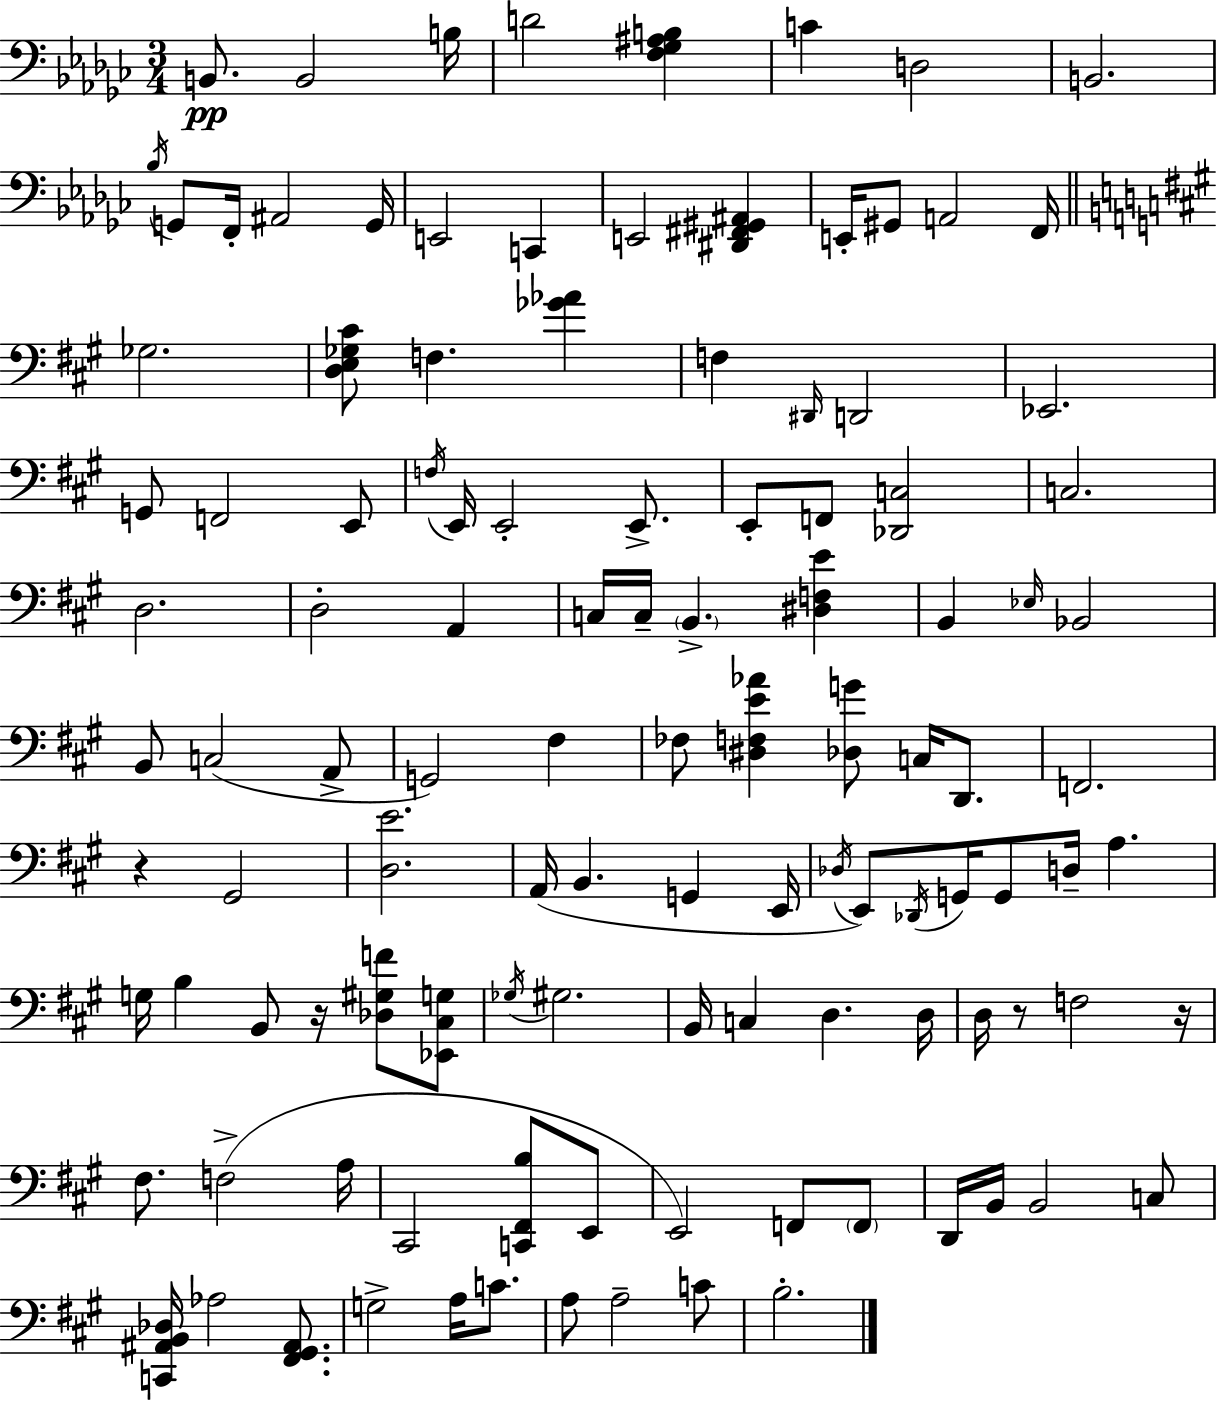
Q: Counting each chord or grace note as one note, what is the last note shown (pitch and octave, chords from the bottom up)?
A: B3